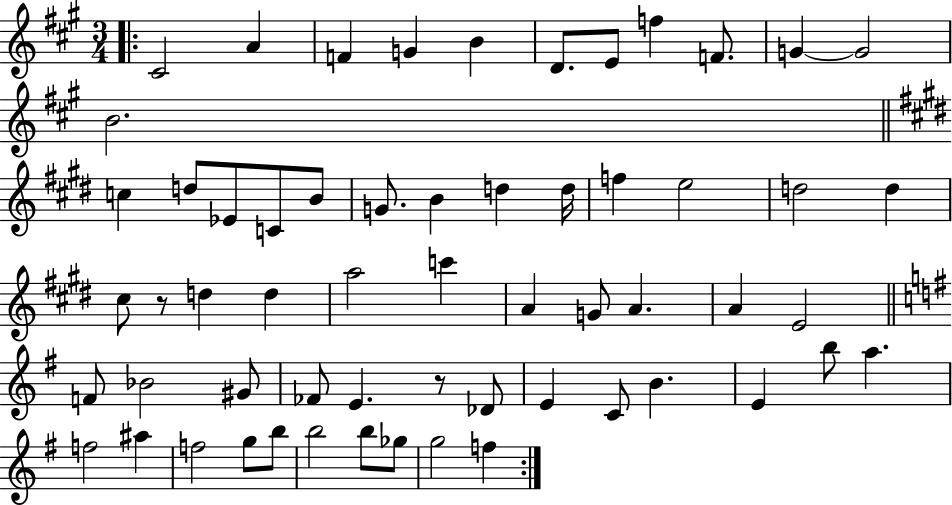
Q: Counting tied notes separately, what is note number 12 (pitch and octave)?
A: B4